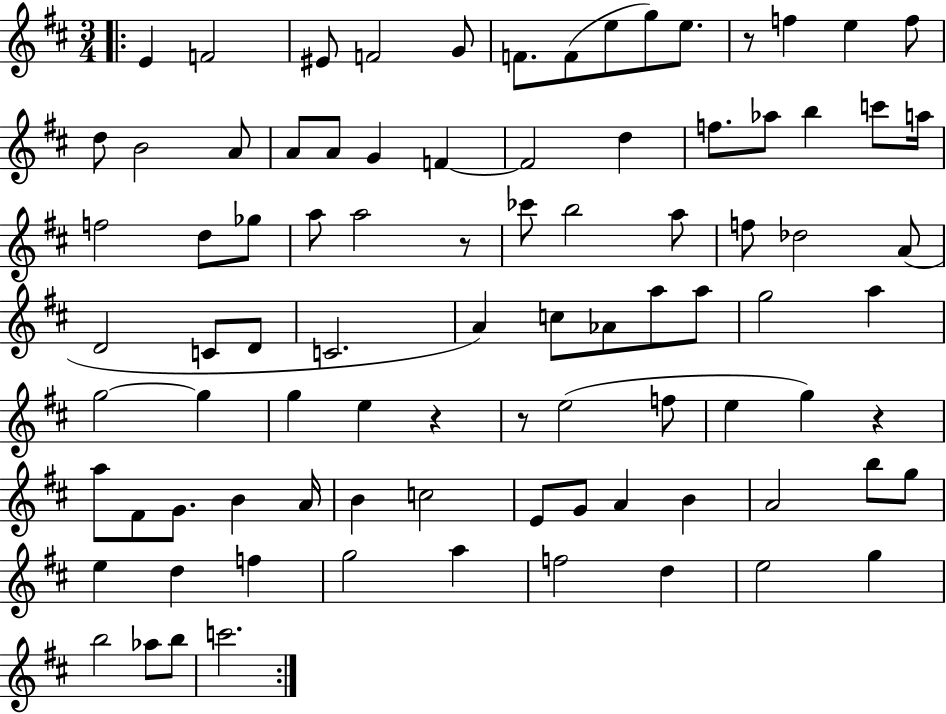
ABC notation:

X:1
T:
M:3/4
L:1/8
K:D
|: E2 =F4 | ^E =F4 G | =F3/2 (=F e g) e3/2 | z =f2 e2 =f |
d B4 A | A A G2 =F2- | =F4 d2 | =f3/2 _a b2 =c' =a/2 |
=f4 d _g | a a4 z | _c' b4 a | =f _d4 (A |
D4 =C D | =C6 | A2) =c _A =a =a | g4 a2 |
g4- g2 | g2 e2 z2 | z (e4 =f | e2 g2) z2 |
a F G3/2 B2 A/2 | B2 =c4 | E G A2 B2 | A4 b g |
e2 d2 =f2 | g4 a2 | =f4 d2 | e4 g2 |
b4 _a b | =c'6 :|